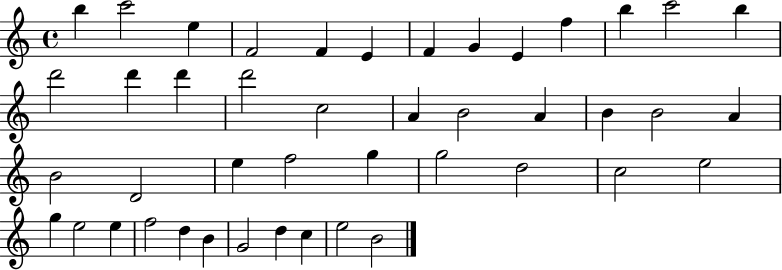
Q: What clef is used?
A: treble